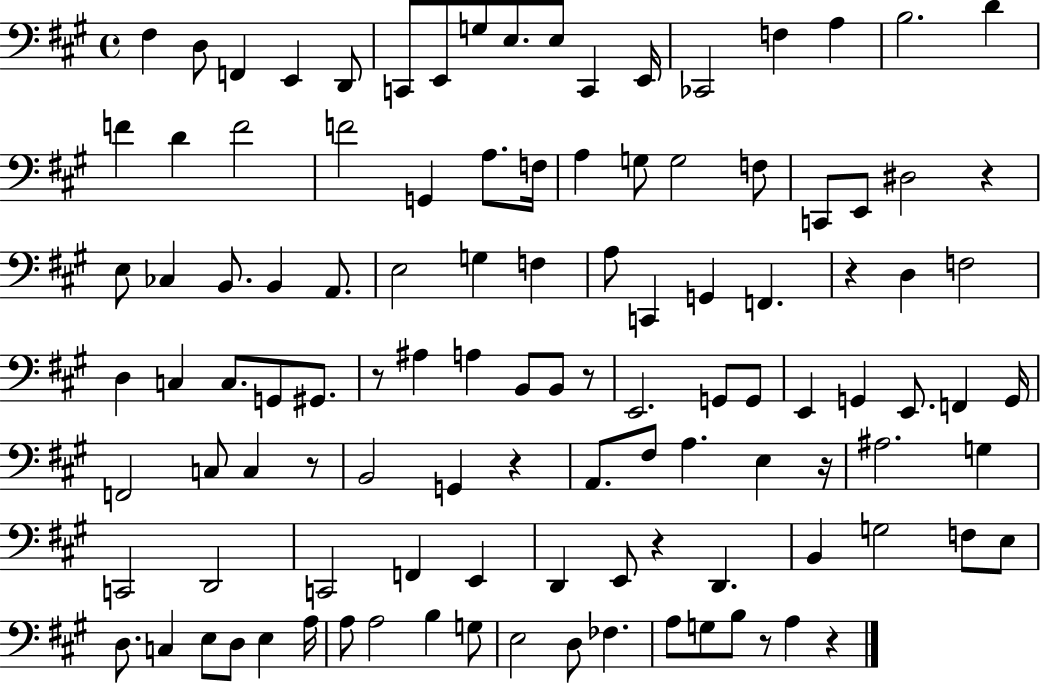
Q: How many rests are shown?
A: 10